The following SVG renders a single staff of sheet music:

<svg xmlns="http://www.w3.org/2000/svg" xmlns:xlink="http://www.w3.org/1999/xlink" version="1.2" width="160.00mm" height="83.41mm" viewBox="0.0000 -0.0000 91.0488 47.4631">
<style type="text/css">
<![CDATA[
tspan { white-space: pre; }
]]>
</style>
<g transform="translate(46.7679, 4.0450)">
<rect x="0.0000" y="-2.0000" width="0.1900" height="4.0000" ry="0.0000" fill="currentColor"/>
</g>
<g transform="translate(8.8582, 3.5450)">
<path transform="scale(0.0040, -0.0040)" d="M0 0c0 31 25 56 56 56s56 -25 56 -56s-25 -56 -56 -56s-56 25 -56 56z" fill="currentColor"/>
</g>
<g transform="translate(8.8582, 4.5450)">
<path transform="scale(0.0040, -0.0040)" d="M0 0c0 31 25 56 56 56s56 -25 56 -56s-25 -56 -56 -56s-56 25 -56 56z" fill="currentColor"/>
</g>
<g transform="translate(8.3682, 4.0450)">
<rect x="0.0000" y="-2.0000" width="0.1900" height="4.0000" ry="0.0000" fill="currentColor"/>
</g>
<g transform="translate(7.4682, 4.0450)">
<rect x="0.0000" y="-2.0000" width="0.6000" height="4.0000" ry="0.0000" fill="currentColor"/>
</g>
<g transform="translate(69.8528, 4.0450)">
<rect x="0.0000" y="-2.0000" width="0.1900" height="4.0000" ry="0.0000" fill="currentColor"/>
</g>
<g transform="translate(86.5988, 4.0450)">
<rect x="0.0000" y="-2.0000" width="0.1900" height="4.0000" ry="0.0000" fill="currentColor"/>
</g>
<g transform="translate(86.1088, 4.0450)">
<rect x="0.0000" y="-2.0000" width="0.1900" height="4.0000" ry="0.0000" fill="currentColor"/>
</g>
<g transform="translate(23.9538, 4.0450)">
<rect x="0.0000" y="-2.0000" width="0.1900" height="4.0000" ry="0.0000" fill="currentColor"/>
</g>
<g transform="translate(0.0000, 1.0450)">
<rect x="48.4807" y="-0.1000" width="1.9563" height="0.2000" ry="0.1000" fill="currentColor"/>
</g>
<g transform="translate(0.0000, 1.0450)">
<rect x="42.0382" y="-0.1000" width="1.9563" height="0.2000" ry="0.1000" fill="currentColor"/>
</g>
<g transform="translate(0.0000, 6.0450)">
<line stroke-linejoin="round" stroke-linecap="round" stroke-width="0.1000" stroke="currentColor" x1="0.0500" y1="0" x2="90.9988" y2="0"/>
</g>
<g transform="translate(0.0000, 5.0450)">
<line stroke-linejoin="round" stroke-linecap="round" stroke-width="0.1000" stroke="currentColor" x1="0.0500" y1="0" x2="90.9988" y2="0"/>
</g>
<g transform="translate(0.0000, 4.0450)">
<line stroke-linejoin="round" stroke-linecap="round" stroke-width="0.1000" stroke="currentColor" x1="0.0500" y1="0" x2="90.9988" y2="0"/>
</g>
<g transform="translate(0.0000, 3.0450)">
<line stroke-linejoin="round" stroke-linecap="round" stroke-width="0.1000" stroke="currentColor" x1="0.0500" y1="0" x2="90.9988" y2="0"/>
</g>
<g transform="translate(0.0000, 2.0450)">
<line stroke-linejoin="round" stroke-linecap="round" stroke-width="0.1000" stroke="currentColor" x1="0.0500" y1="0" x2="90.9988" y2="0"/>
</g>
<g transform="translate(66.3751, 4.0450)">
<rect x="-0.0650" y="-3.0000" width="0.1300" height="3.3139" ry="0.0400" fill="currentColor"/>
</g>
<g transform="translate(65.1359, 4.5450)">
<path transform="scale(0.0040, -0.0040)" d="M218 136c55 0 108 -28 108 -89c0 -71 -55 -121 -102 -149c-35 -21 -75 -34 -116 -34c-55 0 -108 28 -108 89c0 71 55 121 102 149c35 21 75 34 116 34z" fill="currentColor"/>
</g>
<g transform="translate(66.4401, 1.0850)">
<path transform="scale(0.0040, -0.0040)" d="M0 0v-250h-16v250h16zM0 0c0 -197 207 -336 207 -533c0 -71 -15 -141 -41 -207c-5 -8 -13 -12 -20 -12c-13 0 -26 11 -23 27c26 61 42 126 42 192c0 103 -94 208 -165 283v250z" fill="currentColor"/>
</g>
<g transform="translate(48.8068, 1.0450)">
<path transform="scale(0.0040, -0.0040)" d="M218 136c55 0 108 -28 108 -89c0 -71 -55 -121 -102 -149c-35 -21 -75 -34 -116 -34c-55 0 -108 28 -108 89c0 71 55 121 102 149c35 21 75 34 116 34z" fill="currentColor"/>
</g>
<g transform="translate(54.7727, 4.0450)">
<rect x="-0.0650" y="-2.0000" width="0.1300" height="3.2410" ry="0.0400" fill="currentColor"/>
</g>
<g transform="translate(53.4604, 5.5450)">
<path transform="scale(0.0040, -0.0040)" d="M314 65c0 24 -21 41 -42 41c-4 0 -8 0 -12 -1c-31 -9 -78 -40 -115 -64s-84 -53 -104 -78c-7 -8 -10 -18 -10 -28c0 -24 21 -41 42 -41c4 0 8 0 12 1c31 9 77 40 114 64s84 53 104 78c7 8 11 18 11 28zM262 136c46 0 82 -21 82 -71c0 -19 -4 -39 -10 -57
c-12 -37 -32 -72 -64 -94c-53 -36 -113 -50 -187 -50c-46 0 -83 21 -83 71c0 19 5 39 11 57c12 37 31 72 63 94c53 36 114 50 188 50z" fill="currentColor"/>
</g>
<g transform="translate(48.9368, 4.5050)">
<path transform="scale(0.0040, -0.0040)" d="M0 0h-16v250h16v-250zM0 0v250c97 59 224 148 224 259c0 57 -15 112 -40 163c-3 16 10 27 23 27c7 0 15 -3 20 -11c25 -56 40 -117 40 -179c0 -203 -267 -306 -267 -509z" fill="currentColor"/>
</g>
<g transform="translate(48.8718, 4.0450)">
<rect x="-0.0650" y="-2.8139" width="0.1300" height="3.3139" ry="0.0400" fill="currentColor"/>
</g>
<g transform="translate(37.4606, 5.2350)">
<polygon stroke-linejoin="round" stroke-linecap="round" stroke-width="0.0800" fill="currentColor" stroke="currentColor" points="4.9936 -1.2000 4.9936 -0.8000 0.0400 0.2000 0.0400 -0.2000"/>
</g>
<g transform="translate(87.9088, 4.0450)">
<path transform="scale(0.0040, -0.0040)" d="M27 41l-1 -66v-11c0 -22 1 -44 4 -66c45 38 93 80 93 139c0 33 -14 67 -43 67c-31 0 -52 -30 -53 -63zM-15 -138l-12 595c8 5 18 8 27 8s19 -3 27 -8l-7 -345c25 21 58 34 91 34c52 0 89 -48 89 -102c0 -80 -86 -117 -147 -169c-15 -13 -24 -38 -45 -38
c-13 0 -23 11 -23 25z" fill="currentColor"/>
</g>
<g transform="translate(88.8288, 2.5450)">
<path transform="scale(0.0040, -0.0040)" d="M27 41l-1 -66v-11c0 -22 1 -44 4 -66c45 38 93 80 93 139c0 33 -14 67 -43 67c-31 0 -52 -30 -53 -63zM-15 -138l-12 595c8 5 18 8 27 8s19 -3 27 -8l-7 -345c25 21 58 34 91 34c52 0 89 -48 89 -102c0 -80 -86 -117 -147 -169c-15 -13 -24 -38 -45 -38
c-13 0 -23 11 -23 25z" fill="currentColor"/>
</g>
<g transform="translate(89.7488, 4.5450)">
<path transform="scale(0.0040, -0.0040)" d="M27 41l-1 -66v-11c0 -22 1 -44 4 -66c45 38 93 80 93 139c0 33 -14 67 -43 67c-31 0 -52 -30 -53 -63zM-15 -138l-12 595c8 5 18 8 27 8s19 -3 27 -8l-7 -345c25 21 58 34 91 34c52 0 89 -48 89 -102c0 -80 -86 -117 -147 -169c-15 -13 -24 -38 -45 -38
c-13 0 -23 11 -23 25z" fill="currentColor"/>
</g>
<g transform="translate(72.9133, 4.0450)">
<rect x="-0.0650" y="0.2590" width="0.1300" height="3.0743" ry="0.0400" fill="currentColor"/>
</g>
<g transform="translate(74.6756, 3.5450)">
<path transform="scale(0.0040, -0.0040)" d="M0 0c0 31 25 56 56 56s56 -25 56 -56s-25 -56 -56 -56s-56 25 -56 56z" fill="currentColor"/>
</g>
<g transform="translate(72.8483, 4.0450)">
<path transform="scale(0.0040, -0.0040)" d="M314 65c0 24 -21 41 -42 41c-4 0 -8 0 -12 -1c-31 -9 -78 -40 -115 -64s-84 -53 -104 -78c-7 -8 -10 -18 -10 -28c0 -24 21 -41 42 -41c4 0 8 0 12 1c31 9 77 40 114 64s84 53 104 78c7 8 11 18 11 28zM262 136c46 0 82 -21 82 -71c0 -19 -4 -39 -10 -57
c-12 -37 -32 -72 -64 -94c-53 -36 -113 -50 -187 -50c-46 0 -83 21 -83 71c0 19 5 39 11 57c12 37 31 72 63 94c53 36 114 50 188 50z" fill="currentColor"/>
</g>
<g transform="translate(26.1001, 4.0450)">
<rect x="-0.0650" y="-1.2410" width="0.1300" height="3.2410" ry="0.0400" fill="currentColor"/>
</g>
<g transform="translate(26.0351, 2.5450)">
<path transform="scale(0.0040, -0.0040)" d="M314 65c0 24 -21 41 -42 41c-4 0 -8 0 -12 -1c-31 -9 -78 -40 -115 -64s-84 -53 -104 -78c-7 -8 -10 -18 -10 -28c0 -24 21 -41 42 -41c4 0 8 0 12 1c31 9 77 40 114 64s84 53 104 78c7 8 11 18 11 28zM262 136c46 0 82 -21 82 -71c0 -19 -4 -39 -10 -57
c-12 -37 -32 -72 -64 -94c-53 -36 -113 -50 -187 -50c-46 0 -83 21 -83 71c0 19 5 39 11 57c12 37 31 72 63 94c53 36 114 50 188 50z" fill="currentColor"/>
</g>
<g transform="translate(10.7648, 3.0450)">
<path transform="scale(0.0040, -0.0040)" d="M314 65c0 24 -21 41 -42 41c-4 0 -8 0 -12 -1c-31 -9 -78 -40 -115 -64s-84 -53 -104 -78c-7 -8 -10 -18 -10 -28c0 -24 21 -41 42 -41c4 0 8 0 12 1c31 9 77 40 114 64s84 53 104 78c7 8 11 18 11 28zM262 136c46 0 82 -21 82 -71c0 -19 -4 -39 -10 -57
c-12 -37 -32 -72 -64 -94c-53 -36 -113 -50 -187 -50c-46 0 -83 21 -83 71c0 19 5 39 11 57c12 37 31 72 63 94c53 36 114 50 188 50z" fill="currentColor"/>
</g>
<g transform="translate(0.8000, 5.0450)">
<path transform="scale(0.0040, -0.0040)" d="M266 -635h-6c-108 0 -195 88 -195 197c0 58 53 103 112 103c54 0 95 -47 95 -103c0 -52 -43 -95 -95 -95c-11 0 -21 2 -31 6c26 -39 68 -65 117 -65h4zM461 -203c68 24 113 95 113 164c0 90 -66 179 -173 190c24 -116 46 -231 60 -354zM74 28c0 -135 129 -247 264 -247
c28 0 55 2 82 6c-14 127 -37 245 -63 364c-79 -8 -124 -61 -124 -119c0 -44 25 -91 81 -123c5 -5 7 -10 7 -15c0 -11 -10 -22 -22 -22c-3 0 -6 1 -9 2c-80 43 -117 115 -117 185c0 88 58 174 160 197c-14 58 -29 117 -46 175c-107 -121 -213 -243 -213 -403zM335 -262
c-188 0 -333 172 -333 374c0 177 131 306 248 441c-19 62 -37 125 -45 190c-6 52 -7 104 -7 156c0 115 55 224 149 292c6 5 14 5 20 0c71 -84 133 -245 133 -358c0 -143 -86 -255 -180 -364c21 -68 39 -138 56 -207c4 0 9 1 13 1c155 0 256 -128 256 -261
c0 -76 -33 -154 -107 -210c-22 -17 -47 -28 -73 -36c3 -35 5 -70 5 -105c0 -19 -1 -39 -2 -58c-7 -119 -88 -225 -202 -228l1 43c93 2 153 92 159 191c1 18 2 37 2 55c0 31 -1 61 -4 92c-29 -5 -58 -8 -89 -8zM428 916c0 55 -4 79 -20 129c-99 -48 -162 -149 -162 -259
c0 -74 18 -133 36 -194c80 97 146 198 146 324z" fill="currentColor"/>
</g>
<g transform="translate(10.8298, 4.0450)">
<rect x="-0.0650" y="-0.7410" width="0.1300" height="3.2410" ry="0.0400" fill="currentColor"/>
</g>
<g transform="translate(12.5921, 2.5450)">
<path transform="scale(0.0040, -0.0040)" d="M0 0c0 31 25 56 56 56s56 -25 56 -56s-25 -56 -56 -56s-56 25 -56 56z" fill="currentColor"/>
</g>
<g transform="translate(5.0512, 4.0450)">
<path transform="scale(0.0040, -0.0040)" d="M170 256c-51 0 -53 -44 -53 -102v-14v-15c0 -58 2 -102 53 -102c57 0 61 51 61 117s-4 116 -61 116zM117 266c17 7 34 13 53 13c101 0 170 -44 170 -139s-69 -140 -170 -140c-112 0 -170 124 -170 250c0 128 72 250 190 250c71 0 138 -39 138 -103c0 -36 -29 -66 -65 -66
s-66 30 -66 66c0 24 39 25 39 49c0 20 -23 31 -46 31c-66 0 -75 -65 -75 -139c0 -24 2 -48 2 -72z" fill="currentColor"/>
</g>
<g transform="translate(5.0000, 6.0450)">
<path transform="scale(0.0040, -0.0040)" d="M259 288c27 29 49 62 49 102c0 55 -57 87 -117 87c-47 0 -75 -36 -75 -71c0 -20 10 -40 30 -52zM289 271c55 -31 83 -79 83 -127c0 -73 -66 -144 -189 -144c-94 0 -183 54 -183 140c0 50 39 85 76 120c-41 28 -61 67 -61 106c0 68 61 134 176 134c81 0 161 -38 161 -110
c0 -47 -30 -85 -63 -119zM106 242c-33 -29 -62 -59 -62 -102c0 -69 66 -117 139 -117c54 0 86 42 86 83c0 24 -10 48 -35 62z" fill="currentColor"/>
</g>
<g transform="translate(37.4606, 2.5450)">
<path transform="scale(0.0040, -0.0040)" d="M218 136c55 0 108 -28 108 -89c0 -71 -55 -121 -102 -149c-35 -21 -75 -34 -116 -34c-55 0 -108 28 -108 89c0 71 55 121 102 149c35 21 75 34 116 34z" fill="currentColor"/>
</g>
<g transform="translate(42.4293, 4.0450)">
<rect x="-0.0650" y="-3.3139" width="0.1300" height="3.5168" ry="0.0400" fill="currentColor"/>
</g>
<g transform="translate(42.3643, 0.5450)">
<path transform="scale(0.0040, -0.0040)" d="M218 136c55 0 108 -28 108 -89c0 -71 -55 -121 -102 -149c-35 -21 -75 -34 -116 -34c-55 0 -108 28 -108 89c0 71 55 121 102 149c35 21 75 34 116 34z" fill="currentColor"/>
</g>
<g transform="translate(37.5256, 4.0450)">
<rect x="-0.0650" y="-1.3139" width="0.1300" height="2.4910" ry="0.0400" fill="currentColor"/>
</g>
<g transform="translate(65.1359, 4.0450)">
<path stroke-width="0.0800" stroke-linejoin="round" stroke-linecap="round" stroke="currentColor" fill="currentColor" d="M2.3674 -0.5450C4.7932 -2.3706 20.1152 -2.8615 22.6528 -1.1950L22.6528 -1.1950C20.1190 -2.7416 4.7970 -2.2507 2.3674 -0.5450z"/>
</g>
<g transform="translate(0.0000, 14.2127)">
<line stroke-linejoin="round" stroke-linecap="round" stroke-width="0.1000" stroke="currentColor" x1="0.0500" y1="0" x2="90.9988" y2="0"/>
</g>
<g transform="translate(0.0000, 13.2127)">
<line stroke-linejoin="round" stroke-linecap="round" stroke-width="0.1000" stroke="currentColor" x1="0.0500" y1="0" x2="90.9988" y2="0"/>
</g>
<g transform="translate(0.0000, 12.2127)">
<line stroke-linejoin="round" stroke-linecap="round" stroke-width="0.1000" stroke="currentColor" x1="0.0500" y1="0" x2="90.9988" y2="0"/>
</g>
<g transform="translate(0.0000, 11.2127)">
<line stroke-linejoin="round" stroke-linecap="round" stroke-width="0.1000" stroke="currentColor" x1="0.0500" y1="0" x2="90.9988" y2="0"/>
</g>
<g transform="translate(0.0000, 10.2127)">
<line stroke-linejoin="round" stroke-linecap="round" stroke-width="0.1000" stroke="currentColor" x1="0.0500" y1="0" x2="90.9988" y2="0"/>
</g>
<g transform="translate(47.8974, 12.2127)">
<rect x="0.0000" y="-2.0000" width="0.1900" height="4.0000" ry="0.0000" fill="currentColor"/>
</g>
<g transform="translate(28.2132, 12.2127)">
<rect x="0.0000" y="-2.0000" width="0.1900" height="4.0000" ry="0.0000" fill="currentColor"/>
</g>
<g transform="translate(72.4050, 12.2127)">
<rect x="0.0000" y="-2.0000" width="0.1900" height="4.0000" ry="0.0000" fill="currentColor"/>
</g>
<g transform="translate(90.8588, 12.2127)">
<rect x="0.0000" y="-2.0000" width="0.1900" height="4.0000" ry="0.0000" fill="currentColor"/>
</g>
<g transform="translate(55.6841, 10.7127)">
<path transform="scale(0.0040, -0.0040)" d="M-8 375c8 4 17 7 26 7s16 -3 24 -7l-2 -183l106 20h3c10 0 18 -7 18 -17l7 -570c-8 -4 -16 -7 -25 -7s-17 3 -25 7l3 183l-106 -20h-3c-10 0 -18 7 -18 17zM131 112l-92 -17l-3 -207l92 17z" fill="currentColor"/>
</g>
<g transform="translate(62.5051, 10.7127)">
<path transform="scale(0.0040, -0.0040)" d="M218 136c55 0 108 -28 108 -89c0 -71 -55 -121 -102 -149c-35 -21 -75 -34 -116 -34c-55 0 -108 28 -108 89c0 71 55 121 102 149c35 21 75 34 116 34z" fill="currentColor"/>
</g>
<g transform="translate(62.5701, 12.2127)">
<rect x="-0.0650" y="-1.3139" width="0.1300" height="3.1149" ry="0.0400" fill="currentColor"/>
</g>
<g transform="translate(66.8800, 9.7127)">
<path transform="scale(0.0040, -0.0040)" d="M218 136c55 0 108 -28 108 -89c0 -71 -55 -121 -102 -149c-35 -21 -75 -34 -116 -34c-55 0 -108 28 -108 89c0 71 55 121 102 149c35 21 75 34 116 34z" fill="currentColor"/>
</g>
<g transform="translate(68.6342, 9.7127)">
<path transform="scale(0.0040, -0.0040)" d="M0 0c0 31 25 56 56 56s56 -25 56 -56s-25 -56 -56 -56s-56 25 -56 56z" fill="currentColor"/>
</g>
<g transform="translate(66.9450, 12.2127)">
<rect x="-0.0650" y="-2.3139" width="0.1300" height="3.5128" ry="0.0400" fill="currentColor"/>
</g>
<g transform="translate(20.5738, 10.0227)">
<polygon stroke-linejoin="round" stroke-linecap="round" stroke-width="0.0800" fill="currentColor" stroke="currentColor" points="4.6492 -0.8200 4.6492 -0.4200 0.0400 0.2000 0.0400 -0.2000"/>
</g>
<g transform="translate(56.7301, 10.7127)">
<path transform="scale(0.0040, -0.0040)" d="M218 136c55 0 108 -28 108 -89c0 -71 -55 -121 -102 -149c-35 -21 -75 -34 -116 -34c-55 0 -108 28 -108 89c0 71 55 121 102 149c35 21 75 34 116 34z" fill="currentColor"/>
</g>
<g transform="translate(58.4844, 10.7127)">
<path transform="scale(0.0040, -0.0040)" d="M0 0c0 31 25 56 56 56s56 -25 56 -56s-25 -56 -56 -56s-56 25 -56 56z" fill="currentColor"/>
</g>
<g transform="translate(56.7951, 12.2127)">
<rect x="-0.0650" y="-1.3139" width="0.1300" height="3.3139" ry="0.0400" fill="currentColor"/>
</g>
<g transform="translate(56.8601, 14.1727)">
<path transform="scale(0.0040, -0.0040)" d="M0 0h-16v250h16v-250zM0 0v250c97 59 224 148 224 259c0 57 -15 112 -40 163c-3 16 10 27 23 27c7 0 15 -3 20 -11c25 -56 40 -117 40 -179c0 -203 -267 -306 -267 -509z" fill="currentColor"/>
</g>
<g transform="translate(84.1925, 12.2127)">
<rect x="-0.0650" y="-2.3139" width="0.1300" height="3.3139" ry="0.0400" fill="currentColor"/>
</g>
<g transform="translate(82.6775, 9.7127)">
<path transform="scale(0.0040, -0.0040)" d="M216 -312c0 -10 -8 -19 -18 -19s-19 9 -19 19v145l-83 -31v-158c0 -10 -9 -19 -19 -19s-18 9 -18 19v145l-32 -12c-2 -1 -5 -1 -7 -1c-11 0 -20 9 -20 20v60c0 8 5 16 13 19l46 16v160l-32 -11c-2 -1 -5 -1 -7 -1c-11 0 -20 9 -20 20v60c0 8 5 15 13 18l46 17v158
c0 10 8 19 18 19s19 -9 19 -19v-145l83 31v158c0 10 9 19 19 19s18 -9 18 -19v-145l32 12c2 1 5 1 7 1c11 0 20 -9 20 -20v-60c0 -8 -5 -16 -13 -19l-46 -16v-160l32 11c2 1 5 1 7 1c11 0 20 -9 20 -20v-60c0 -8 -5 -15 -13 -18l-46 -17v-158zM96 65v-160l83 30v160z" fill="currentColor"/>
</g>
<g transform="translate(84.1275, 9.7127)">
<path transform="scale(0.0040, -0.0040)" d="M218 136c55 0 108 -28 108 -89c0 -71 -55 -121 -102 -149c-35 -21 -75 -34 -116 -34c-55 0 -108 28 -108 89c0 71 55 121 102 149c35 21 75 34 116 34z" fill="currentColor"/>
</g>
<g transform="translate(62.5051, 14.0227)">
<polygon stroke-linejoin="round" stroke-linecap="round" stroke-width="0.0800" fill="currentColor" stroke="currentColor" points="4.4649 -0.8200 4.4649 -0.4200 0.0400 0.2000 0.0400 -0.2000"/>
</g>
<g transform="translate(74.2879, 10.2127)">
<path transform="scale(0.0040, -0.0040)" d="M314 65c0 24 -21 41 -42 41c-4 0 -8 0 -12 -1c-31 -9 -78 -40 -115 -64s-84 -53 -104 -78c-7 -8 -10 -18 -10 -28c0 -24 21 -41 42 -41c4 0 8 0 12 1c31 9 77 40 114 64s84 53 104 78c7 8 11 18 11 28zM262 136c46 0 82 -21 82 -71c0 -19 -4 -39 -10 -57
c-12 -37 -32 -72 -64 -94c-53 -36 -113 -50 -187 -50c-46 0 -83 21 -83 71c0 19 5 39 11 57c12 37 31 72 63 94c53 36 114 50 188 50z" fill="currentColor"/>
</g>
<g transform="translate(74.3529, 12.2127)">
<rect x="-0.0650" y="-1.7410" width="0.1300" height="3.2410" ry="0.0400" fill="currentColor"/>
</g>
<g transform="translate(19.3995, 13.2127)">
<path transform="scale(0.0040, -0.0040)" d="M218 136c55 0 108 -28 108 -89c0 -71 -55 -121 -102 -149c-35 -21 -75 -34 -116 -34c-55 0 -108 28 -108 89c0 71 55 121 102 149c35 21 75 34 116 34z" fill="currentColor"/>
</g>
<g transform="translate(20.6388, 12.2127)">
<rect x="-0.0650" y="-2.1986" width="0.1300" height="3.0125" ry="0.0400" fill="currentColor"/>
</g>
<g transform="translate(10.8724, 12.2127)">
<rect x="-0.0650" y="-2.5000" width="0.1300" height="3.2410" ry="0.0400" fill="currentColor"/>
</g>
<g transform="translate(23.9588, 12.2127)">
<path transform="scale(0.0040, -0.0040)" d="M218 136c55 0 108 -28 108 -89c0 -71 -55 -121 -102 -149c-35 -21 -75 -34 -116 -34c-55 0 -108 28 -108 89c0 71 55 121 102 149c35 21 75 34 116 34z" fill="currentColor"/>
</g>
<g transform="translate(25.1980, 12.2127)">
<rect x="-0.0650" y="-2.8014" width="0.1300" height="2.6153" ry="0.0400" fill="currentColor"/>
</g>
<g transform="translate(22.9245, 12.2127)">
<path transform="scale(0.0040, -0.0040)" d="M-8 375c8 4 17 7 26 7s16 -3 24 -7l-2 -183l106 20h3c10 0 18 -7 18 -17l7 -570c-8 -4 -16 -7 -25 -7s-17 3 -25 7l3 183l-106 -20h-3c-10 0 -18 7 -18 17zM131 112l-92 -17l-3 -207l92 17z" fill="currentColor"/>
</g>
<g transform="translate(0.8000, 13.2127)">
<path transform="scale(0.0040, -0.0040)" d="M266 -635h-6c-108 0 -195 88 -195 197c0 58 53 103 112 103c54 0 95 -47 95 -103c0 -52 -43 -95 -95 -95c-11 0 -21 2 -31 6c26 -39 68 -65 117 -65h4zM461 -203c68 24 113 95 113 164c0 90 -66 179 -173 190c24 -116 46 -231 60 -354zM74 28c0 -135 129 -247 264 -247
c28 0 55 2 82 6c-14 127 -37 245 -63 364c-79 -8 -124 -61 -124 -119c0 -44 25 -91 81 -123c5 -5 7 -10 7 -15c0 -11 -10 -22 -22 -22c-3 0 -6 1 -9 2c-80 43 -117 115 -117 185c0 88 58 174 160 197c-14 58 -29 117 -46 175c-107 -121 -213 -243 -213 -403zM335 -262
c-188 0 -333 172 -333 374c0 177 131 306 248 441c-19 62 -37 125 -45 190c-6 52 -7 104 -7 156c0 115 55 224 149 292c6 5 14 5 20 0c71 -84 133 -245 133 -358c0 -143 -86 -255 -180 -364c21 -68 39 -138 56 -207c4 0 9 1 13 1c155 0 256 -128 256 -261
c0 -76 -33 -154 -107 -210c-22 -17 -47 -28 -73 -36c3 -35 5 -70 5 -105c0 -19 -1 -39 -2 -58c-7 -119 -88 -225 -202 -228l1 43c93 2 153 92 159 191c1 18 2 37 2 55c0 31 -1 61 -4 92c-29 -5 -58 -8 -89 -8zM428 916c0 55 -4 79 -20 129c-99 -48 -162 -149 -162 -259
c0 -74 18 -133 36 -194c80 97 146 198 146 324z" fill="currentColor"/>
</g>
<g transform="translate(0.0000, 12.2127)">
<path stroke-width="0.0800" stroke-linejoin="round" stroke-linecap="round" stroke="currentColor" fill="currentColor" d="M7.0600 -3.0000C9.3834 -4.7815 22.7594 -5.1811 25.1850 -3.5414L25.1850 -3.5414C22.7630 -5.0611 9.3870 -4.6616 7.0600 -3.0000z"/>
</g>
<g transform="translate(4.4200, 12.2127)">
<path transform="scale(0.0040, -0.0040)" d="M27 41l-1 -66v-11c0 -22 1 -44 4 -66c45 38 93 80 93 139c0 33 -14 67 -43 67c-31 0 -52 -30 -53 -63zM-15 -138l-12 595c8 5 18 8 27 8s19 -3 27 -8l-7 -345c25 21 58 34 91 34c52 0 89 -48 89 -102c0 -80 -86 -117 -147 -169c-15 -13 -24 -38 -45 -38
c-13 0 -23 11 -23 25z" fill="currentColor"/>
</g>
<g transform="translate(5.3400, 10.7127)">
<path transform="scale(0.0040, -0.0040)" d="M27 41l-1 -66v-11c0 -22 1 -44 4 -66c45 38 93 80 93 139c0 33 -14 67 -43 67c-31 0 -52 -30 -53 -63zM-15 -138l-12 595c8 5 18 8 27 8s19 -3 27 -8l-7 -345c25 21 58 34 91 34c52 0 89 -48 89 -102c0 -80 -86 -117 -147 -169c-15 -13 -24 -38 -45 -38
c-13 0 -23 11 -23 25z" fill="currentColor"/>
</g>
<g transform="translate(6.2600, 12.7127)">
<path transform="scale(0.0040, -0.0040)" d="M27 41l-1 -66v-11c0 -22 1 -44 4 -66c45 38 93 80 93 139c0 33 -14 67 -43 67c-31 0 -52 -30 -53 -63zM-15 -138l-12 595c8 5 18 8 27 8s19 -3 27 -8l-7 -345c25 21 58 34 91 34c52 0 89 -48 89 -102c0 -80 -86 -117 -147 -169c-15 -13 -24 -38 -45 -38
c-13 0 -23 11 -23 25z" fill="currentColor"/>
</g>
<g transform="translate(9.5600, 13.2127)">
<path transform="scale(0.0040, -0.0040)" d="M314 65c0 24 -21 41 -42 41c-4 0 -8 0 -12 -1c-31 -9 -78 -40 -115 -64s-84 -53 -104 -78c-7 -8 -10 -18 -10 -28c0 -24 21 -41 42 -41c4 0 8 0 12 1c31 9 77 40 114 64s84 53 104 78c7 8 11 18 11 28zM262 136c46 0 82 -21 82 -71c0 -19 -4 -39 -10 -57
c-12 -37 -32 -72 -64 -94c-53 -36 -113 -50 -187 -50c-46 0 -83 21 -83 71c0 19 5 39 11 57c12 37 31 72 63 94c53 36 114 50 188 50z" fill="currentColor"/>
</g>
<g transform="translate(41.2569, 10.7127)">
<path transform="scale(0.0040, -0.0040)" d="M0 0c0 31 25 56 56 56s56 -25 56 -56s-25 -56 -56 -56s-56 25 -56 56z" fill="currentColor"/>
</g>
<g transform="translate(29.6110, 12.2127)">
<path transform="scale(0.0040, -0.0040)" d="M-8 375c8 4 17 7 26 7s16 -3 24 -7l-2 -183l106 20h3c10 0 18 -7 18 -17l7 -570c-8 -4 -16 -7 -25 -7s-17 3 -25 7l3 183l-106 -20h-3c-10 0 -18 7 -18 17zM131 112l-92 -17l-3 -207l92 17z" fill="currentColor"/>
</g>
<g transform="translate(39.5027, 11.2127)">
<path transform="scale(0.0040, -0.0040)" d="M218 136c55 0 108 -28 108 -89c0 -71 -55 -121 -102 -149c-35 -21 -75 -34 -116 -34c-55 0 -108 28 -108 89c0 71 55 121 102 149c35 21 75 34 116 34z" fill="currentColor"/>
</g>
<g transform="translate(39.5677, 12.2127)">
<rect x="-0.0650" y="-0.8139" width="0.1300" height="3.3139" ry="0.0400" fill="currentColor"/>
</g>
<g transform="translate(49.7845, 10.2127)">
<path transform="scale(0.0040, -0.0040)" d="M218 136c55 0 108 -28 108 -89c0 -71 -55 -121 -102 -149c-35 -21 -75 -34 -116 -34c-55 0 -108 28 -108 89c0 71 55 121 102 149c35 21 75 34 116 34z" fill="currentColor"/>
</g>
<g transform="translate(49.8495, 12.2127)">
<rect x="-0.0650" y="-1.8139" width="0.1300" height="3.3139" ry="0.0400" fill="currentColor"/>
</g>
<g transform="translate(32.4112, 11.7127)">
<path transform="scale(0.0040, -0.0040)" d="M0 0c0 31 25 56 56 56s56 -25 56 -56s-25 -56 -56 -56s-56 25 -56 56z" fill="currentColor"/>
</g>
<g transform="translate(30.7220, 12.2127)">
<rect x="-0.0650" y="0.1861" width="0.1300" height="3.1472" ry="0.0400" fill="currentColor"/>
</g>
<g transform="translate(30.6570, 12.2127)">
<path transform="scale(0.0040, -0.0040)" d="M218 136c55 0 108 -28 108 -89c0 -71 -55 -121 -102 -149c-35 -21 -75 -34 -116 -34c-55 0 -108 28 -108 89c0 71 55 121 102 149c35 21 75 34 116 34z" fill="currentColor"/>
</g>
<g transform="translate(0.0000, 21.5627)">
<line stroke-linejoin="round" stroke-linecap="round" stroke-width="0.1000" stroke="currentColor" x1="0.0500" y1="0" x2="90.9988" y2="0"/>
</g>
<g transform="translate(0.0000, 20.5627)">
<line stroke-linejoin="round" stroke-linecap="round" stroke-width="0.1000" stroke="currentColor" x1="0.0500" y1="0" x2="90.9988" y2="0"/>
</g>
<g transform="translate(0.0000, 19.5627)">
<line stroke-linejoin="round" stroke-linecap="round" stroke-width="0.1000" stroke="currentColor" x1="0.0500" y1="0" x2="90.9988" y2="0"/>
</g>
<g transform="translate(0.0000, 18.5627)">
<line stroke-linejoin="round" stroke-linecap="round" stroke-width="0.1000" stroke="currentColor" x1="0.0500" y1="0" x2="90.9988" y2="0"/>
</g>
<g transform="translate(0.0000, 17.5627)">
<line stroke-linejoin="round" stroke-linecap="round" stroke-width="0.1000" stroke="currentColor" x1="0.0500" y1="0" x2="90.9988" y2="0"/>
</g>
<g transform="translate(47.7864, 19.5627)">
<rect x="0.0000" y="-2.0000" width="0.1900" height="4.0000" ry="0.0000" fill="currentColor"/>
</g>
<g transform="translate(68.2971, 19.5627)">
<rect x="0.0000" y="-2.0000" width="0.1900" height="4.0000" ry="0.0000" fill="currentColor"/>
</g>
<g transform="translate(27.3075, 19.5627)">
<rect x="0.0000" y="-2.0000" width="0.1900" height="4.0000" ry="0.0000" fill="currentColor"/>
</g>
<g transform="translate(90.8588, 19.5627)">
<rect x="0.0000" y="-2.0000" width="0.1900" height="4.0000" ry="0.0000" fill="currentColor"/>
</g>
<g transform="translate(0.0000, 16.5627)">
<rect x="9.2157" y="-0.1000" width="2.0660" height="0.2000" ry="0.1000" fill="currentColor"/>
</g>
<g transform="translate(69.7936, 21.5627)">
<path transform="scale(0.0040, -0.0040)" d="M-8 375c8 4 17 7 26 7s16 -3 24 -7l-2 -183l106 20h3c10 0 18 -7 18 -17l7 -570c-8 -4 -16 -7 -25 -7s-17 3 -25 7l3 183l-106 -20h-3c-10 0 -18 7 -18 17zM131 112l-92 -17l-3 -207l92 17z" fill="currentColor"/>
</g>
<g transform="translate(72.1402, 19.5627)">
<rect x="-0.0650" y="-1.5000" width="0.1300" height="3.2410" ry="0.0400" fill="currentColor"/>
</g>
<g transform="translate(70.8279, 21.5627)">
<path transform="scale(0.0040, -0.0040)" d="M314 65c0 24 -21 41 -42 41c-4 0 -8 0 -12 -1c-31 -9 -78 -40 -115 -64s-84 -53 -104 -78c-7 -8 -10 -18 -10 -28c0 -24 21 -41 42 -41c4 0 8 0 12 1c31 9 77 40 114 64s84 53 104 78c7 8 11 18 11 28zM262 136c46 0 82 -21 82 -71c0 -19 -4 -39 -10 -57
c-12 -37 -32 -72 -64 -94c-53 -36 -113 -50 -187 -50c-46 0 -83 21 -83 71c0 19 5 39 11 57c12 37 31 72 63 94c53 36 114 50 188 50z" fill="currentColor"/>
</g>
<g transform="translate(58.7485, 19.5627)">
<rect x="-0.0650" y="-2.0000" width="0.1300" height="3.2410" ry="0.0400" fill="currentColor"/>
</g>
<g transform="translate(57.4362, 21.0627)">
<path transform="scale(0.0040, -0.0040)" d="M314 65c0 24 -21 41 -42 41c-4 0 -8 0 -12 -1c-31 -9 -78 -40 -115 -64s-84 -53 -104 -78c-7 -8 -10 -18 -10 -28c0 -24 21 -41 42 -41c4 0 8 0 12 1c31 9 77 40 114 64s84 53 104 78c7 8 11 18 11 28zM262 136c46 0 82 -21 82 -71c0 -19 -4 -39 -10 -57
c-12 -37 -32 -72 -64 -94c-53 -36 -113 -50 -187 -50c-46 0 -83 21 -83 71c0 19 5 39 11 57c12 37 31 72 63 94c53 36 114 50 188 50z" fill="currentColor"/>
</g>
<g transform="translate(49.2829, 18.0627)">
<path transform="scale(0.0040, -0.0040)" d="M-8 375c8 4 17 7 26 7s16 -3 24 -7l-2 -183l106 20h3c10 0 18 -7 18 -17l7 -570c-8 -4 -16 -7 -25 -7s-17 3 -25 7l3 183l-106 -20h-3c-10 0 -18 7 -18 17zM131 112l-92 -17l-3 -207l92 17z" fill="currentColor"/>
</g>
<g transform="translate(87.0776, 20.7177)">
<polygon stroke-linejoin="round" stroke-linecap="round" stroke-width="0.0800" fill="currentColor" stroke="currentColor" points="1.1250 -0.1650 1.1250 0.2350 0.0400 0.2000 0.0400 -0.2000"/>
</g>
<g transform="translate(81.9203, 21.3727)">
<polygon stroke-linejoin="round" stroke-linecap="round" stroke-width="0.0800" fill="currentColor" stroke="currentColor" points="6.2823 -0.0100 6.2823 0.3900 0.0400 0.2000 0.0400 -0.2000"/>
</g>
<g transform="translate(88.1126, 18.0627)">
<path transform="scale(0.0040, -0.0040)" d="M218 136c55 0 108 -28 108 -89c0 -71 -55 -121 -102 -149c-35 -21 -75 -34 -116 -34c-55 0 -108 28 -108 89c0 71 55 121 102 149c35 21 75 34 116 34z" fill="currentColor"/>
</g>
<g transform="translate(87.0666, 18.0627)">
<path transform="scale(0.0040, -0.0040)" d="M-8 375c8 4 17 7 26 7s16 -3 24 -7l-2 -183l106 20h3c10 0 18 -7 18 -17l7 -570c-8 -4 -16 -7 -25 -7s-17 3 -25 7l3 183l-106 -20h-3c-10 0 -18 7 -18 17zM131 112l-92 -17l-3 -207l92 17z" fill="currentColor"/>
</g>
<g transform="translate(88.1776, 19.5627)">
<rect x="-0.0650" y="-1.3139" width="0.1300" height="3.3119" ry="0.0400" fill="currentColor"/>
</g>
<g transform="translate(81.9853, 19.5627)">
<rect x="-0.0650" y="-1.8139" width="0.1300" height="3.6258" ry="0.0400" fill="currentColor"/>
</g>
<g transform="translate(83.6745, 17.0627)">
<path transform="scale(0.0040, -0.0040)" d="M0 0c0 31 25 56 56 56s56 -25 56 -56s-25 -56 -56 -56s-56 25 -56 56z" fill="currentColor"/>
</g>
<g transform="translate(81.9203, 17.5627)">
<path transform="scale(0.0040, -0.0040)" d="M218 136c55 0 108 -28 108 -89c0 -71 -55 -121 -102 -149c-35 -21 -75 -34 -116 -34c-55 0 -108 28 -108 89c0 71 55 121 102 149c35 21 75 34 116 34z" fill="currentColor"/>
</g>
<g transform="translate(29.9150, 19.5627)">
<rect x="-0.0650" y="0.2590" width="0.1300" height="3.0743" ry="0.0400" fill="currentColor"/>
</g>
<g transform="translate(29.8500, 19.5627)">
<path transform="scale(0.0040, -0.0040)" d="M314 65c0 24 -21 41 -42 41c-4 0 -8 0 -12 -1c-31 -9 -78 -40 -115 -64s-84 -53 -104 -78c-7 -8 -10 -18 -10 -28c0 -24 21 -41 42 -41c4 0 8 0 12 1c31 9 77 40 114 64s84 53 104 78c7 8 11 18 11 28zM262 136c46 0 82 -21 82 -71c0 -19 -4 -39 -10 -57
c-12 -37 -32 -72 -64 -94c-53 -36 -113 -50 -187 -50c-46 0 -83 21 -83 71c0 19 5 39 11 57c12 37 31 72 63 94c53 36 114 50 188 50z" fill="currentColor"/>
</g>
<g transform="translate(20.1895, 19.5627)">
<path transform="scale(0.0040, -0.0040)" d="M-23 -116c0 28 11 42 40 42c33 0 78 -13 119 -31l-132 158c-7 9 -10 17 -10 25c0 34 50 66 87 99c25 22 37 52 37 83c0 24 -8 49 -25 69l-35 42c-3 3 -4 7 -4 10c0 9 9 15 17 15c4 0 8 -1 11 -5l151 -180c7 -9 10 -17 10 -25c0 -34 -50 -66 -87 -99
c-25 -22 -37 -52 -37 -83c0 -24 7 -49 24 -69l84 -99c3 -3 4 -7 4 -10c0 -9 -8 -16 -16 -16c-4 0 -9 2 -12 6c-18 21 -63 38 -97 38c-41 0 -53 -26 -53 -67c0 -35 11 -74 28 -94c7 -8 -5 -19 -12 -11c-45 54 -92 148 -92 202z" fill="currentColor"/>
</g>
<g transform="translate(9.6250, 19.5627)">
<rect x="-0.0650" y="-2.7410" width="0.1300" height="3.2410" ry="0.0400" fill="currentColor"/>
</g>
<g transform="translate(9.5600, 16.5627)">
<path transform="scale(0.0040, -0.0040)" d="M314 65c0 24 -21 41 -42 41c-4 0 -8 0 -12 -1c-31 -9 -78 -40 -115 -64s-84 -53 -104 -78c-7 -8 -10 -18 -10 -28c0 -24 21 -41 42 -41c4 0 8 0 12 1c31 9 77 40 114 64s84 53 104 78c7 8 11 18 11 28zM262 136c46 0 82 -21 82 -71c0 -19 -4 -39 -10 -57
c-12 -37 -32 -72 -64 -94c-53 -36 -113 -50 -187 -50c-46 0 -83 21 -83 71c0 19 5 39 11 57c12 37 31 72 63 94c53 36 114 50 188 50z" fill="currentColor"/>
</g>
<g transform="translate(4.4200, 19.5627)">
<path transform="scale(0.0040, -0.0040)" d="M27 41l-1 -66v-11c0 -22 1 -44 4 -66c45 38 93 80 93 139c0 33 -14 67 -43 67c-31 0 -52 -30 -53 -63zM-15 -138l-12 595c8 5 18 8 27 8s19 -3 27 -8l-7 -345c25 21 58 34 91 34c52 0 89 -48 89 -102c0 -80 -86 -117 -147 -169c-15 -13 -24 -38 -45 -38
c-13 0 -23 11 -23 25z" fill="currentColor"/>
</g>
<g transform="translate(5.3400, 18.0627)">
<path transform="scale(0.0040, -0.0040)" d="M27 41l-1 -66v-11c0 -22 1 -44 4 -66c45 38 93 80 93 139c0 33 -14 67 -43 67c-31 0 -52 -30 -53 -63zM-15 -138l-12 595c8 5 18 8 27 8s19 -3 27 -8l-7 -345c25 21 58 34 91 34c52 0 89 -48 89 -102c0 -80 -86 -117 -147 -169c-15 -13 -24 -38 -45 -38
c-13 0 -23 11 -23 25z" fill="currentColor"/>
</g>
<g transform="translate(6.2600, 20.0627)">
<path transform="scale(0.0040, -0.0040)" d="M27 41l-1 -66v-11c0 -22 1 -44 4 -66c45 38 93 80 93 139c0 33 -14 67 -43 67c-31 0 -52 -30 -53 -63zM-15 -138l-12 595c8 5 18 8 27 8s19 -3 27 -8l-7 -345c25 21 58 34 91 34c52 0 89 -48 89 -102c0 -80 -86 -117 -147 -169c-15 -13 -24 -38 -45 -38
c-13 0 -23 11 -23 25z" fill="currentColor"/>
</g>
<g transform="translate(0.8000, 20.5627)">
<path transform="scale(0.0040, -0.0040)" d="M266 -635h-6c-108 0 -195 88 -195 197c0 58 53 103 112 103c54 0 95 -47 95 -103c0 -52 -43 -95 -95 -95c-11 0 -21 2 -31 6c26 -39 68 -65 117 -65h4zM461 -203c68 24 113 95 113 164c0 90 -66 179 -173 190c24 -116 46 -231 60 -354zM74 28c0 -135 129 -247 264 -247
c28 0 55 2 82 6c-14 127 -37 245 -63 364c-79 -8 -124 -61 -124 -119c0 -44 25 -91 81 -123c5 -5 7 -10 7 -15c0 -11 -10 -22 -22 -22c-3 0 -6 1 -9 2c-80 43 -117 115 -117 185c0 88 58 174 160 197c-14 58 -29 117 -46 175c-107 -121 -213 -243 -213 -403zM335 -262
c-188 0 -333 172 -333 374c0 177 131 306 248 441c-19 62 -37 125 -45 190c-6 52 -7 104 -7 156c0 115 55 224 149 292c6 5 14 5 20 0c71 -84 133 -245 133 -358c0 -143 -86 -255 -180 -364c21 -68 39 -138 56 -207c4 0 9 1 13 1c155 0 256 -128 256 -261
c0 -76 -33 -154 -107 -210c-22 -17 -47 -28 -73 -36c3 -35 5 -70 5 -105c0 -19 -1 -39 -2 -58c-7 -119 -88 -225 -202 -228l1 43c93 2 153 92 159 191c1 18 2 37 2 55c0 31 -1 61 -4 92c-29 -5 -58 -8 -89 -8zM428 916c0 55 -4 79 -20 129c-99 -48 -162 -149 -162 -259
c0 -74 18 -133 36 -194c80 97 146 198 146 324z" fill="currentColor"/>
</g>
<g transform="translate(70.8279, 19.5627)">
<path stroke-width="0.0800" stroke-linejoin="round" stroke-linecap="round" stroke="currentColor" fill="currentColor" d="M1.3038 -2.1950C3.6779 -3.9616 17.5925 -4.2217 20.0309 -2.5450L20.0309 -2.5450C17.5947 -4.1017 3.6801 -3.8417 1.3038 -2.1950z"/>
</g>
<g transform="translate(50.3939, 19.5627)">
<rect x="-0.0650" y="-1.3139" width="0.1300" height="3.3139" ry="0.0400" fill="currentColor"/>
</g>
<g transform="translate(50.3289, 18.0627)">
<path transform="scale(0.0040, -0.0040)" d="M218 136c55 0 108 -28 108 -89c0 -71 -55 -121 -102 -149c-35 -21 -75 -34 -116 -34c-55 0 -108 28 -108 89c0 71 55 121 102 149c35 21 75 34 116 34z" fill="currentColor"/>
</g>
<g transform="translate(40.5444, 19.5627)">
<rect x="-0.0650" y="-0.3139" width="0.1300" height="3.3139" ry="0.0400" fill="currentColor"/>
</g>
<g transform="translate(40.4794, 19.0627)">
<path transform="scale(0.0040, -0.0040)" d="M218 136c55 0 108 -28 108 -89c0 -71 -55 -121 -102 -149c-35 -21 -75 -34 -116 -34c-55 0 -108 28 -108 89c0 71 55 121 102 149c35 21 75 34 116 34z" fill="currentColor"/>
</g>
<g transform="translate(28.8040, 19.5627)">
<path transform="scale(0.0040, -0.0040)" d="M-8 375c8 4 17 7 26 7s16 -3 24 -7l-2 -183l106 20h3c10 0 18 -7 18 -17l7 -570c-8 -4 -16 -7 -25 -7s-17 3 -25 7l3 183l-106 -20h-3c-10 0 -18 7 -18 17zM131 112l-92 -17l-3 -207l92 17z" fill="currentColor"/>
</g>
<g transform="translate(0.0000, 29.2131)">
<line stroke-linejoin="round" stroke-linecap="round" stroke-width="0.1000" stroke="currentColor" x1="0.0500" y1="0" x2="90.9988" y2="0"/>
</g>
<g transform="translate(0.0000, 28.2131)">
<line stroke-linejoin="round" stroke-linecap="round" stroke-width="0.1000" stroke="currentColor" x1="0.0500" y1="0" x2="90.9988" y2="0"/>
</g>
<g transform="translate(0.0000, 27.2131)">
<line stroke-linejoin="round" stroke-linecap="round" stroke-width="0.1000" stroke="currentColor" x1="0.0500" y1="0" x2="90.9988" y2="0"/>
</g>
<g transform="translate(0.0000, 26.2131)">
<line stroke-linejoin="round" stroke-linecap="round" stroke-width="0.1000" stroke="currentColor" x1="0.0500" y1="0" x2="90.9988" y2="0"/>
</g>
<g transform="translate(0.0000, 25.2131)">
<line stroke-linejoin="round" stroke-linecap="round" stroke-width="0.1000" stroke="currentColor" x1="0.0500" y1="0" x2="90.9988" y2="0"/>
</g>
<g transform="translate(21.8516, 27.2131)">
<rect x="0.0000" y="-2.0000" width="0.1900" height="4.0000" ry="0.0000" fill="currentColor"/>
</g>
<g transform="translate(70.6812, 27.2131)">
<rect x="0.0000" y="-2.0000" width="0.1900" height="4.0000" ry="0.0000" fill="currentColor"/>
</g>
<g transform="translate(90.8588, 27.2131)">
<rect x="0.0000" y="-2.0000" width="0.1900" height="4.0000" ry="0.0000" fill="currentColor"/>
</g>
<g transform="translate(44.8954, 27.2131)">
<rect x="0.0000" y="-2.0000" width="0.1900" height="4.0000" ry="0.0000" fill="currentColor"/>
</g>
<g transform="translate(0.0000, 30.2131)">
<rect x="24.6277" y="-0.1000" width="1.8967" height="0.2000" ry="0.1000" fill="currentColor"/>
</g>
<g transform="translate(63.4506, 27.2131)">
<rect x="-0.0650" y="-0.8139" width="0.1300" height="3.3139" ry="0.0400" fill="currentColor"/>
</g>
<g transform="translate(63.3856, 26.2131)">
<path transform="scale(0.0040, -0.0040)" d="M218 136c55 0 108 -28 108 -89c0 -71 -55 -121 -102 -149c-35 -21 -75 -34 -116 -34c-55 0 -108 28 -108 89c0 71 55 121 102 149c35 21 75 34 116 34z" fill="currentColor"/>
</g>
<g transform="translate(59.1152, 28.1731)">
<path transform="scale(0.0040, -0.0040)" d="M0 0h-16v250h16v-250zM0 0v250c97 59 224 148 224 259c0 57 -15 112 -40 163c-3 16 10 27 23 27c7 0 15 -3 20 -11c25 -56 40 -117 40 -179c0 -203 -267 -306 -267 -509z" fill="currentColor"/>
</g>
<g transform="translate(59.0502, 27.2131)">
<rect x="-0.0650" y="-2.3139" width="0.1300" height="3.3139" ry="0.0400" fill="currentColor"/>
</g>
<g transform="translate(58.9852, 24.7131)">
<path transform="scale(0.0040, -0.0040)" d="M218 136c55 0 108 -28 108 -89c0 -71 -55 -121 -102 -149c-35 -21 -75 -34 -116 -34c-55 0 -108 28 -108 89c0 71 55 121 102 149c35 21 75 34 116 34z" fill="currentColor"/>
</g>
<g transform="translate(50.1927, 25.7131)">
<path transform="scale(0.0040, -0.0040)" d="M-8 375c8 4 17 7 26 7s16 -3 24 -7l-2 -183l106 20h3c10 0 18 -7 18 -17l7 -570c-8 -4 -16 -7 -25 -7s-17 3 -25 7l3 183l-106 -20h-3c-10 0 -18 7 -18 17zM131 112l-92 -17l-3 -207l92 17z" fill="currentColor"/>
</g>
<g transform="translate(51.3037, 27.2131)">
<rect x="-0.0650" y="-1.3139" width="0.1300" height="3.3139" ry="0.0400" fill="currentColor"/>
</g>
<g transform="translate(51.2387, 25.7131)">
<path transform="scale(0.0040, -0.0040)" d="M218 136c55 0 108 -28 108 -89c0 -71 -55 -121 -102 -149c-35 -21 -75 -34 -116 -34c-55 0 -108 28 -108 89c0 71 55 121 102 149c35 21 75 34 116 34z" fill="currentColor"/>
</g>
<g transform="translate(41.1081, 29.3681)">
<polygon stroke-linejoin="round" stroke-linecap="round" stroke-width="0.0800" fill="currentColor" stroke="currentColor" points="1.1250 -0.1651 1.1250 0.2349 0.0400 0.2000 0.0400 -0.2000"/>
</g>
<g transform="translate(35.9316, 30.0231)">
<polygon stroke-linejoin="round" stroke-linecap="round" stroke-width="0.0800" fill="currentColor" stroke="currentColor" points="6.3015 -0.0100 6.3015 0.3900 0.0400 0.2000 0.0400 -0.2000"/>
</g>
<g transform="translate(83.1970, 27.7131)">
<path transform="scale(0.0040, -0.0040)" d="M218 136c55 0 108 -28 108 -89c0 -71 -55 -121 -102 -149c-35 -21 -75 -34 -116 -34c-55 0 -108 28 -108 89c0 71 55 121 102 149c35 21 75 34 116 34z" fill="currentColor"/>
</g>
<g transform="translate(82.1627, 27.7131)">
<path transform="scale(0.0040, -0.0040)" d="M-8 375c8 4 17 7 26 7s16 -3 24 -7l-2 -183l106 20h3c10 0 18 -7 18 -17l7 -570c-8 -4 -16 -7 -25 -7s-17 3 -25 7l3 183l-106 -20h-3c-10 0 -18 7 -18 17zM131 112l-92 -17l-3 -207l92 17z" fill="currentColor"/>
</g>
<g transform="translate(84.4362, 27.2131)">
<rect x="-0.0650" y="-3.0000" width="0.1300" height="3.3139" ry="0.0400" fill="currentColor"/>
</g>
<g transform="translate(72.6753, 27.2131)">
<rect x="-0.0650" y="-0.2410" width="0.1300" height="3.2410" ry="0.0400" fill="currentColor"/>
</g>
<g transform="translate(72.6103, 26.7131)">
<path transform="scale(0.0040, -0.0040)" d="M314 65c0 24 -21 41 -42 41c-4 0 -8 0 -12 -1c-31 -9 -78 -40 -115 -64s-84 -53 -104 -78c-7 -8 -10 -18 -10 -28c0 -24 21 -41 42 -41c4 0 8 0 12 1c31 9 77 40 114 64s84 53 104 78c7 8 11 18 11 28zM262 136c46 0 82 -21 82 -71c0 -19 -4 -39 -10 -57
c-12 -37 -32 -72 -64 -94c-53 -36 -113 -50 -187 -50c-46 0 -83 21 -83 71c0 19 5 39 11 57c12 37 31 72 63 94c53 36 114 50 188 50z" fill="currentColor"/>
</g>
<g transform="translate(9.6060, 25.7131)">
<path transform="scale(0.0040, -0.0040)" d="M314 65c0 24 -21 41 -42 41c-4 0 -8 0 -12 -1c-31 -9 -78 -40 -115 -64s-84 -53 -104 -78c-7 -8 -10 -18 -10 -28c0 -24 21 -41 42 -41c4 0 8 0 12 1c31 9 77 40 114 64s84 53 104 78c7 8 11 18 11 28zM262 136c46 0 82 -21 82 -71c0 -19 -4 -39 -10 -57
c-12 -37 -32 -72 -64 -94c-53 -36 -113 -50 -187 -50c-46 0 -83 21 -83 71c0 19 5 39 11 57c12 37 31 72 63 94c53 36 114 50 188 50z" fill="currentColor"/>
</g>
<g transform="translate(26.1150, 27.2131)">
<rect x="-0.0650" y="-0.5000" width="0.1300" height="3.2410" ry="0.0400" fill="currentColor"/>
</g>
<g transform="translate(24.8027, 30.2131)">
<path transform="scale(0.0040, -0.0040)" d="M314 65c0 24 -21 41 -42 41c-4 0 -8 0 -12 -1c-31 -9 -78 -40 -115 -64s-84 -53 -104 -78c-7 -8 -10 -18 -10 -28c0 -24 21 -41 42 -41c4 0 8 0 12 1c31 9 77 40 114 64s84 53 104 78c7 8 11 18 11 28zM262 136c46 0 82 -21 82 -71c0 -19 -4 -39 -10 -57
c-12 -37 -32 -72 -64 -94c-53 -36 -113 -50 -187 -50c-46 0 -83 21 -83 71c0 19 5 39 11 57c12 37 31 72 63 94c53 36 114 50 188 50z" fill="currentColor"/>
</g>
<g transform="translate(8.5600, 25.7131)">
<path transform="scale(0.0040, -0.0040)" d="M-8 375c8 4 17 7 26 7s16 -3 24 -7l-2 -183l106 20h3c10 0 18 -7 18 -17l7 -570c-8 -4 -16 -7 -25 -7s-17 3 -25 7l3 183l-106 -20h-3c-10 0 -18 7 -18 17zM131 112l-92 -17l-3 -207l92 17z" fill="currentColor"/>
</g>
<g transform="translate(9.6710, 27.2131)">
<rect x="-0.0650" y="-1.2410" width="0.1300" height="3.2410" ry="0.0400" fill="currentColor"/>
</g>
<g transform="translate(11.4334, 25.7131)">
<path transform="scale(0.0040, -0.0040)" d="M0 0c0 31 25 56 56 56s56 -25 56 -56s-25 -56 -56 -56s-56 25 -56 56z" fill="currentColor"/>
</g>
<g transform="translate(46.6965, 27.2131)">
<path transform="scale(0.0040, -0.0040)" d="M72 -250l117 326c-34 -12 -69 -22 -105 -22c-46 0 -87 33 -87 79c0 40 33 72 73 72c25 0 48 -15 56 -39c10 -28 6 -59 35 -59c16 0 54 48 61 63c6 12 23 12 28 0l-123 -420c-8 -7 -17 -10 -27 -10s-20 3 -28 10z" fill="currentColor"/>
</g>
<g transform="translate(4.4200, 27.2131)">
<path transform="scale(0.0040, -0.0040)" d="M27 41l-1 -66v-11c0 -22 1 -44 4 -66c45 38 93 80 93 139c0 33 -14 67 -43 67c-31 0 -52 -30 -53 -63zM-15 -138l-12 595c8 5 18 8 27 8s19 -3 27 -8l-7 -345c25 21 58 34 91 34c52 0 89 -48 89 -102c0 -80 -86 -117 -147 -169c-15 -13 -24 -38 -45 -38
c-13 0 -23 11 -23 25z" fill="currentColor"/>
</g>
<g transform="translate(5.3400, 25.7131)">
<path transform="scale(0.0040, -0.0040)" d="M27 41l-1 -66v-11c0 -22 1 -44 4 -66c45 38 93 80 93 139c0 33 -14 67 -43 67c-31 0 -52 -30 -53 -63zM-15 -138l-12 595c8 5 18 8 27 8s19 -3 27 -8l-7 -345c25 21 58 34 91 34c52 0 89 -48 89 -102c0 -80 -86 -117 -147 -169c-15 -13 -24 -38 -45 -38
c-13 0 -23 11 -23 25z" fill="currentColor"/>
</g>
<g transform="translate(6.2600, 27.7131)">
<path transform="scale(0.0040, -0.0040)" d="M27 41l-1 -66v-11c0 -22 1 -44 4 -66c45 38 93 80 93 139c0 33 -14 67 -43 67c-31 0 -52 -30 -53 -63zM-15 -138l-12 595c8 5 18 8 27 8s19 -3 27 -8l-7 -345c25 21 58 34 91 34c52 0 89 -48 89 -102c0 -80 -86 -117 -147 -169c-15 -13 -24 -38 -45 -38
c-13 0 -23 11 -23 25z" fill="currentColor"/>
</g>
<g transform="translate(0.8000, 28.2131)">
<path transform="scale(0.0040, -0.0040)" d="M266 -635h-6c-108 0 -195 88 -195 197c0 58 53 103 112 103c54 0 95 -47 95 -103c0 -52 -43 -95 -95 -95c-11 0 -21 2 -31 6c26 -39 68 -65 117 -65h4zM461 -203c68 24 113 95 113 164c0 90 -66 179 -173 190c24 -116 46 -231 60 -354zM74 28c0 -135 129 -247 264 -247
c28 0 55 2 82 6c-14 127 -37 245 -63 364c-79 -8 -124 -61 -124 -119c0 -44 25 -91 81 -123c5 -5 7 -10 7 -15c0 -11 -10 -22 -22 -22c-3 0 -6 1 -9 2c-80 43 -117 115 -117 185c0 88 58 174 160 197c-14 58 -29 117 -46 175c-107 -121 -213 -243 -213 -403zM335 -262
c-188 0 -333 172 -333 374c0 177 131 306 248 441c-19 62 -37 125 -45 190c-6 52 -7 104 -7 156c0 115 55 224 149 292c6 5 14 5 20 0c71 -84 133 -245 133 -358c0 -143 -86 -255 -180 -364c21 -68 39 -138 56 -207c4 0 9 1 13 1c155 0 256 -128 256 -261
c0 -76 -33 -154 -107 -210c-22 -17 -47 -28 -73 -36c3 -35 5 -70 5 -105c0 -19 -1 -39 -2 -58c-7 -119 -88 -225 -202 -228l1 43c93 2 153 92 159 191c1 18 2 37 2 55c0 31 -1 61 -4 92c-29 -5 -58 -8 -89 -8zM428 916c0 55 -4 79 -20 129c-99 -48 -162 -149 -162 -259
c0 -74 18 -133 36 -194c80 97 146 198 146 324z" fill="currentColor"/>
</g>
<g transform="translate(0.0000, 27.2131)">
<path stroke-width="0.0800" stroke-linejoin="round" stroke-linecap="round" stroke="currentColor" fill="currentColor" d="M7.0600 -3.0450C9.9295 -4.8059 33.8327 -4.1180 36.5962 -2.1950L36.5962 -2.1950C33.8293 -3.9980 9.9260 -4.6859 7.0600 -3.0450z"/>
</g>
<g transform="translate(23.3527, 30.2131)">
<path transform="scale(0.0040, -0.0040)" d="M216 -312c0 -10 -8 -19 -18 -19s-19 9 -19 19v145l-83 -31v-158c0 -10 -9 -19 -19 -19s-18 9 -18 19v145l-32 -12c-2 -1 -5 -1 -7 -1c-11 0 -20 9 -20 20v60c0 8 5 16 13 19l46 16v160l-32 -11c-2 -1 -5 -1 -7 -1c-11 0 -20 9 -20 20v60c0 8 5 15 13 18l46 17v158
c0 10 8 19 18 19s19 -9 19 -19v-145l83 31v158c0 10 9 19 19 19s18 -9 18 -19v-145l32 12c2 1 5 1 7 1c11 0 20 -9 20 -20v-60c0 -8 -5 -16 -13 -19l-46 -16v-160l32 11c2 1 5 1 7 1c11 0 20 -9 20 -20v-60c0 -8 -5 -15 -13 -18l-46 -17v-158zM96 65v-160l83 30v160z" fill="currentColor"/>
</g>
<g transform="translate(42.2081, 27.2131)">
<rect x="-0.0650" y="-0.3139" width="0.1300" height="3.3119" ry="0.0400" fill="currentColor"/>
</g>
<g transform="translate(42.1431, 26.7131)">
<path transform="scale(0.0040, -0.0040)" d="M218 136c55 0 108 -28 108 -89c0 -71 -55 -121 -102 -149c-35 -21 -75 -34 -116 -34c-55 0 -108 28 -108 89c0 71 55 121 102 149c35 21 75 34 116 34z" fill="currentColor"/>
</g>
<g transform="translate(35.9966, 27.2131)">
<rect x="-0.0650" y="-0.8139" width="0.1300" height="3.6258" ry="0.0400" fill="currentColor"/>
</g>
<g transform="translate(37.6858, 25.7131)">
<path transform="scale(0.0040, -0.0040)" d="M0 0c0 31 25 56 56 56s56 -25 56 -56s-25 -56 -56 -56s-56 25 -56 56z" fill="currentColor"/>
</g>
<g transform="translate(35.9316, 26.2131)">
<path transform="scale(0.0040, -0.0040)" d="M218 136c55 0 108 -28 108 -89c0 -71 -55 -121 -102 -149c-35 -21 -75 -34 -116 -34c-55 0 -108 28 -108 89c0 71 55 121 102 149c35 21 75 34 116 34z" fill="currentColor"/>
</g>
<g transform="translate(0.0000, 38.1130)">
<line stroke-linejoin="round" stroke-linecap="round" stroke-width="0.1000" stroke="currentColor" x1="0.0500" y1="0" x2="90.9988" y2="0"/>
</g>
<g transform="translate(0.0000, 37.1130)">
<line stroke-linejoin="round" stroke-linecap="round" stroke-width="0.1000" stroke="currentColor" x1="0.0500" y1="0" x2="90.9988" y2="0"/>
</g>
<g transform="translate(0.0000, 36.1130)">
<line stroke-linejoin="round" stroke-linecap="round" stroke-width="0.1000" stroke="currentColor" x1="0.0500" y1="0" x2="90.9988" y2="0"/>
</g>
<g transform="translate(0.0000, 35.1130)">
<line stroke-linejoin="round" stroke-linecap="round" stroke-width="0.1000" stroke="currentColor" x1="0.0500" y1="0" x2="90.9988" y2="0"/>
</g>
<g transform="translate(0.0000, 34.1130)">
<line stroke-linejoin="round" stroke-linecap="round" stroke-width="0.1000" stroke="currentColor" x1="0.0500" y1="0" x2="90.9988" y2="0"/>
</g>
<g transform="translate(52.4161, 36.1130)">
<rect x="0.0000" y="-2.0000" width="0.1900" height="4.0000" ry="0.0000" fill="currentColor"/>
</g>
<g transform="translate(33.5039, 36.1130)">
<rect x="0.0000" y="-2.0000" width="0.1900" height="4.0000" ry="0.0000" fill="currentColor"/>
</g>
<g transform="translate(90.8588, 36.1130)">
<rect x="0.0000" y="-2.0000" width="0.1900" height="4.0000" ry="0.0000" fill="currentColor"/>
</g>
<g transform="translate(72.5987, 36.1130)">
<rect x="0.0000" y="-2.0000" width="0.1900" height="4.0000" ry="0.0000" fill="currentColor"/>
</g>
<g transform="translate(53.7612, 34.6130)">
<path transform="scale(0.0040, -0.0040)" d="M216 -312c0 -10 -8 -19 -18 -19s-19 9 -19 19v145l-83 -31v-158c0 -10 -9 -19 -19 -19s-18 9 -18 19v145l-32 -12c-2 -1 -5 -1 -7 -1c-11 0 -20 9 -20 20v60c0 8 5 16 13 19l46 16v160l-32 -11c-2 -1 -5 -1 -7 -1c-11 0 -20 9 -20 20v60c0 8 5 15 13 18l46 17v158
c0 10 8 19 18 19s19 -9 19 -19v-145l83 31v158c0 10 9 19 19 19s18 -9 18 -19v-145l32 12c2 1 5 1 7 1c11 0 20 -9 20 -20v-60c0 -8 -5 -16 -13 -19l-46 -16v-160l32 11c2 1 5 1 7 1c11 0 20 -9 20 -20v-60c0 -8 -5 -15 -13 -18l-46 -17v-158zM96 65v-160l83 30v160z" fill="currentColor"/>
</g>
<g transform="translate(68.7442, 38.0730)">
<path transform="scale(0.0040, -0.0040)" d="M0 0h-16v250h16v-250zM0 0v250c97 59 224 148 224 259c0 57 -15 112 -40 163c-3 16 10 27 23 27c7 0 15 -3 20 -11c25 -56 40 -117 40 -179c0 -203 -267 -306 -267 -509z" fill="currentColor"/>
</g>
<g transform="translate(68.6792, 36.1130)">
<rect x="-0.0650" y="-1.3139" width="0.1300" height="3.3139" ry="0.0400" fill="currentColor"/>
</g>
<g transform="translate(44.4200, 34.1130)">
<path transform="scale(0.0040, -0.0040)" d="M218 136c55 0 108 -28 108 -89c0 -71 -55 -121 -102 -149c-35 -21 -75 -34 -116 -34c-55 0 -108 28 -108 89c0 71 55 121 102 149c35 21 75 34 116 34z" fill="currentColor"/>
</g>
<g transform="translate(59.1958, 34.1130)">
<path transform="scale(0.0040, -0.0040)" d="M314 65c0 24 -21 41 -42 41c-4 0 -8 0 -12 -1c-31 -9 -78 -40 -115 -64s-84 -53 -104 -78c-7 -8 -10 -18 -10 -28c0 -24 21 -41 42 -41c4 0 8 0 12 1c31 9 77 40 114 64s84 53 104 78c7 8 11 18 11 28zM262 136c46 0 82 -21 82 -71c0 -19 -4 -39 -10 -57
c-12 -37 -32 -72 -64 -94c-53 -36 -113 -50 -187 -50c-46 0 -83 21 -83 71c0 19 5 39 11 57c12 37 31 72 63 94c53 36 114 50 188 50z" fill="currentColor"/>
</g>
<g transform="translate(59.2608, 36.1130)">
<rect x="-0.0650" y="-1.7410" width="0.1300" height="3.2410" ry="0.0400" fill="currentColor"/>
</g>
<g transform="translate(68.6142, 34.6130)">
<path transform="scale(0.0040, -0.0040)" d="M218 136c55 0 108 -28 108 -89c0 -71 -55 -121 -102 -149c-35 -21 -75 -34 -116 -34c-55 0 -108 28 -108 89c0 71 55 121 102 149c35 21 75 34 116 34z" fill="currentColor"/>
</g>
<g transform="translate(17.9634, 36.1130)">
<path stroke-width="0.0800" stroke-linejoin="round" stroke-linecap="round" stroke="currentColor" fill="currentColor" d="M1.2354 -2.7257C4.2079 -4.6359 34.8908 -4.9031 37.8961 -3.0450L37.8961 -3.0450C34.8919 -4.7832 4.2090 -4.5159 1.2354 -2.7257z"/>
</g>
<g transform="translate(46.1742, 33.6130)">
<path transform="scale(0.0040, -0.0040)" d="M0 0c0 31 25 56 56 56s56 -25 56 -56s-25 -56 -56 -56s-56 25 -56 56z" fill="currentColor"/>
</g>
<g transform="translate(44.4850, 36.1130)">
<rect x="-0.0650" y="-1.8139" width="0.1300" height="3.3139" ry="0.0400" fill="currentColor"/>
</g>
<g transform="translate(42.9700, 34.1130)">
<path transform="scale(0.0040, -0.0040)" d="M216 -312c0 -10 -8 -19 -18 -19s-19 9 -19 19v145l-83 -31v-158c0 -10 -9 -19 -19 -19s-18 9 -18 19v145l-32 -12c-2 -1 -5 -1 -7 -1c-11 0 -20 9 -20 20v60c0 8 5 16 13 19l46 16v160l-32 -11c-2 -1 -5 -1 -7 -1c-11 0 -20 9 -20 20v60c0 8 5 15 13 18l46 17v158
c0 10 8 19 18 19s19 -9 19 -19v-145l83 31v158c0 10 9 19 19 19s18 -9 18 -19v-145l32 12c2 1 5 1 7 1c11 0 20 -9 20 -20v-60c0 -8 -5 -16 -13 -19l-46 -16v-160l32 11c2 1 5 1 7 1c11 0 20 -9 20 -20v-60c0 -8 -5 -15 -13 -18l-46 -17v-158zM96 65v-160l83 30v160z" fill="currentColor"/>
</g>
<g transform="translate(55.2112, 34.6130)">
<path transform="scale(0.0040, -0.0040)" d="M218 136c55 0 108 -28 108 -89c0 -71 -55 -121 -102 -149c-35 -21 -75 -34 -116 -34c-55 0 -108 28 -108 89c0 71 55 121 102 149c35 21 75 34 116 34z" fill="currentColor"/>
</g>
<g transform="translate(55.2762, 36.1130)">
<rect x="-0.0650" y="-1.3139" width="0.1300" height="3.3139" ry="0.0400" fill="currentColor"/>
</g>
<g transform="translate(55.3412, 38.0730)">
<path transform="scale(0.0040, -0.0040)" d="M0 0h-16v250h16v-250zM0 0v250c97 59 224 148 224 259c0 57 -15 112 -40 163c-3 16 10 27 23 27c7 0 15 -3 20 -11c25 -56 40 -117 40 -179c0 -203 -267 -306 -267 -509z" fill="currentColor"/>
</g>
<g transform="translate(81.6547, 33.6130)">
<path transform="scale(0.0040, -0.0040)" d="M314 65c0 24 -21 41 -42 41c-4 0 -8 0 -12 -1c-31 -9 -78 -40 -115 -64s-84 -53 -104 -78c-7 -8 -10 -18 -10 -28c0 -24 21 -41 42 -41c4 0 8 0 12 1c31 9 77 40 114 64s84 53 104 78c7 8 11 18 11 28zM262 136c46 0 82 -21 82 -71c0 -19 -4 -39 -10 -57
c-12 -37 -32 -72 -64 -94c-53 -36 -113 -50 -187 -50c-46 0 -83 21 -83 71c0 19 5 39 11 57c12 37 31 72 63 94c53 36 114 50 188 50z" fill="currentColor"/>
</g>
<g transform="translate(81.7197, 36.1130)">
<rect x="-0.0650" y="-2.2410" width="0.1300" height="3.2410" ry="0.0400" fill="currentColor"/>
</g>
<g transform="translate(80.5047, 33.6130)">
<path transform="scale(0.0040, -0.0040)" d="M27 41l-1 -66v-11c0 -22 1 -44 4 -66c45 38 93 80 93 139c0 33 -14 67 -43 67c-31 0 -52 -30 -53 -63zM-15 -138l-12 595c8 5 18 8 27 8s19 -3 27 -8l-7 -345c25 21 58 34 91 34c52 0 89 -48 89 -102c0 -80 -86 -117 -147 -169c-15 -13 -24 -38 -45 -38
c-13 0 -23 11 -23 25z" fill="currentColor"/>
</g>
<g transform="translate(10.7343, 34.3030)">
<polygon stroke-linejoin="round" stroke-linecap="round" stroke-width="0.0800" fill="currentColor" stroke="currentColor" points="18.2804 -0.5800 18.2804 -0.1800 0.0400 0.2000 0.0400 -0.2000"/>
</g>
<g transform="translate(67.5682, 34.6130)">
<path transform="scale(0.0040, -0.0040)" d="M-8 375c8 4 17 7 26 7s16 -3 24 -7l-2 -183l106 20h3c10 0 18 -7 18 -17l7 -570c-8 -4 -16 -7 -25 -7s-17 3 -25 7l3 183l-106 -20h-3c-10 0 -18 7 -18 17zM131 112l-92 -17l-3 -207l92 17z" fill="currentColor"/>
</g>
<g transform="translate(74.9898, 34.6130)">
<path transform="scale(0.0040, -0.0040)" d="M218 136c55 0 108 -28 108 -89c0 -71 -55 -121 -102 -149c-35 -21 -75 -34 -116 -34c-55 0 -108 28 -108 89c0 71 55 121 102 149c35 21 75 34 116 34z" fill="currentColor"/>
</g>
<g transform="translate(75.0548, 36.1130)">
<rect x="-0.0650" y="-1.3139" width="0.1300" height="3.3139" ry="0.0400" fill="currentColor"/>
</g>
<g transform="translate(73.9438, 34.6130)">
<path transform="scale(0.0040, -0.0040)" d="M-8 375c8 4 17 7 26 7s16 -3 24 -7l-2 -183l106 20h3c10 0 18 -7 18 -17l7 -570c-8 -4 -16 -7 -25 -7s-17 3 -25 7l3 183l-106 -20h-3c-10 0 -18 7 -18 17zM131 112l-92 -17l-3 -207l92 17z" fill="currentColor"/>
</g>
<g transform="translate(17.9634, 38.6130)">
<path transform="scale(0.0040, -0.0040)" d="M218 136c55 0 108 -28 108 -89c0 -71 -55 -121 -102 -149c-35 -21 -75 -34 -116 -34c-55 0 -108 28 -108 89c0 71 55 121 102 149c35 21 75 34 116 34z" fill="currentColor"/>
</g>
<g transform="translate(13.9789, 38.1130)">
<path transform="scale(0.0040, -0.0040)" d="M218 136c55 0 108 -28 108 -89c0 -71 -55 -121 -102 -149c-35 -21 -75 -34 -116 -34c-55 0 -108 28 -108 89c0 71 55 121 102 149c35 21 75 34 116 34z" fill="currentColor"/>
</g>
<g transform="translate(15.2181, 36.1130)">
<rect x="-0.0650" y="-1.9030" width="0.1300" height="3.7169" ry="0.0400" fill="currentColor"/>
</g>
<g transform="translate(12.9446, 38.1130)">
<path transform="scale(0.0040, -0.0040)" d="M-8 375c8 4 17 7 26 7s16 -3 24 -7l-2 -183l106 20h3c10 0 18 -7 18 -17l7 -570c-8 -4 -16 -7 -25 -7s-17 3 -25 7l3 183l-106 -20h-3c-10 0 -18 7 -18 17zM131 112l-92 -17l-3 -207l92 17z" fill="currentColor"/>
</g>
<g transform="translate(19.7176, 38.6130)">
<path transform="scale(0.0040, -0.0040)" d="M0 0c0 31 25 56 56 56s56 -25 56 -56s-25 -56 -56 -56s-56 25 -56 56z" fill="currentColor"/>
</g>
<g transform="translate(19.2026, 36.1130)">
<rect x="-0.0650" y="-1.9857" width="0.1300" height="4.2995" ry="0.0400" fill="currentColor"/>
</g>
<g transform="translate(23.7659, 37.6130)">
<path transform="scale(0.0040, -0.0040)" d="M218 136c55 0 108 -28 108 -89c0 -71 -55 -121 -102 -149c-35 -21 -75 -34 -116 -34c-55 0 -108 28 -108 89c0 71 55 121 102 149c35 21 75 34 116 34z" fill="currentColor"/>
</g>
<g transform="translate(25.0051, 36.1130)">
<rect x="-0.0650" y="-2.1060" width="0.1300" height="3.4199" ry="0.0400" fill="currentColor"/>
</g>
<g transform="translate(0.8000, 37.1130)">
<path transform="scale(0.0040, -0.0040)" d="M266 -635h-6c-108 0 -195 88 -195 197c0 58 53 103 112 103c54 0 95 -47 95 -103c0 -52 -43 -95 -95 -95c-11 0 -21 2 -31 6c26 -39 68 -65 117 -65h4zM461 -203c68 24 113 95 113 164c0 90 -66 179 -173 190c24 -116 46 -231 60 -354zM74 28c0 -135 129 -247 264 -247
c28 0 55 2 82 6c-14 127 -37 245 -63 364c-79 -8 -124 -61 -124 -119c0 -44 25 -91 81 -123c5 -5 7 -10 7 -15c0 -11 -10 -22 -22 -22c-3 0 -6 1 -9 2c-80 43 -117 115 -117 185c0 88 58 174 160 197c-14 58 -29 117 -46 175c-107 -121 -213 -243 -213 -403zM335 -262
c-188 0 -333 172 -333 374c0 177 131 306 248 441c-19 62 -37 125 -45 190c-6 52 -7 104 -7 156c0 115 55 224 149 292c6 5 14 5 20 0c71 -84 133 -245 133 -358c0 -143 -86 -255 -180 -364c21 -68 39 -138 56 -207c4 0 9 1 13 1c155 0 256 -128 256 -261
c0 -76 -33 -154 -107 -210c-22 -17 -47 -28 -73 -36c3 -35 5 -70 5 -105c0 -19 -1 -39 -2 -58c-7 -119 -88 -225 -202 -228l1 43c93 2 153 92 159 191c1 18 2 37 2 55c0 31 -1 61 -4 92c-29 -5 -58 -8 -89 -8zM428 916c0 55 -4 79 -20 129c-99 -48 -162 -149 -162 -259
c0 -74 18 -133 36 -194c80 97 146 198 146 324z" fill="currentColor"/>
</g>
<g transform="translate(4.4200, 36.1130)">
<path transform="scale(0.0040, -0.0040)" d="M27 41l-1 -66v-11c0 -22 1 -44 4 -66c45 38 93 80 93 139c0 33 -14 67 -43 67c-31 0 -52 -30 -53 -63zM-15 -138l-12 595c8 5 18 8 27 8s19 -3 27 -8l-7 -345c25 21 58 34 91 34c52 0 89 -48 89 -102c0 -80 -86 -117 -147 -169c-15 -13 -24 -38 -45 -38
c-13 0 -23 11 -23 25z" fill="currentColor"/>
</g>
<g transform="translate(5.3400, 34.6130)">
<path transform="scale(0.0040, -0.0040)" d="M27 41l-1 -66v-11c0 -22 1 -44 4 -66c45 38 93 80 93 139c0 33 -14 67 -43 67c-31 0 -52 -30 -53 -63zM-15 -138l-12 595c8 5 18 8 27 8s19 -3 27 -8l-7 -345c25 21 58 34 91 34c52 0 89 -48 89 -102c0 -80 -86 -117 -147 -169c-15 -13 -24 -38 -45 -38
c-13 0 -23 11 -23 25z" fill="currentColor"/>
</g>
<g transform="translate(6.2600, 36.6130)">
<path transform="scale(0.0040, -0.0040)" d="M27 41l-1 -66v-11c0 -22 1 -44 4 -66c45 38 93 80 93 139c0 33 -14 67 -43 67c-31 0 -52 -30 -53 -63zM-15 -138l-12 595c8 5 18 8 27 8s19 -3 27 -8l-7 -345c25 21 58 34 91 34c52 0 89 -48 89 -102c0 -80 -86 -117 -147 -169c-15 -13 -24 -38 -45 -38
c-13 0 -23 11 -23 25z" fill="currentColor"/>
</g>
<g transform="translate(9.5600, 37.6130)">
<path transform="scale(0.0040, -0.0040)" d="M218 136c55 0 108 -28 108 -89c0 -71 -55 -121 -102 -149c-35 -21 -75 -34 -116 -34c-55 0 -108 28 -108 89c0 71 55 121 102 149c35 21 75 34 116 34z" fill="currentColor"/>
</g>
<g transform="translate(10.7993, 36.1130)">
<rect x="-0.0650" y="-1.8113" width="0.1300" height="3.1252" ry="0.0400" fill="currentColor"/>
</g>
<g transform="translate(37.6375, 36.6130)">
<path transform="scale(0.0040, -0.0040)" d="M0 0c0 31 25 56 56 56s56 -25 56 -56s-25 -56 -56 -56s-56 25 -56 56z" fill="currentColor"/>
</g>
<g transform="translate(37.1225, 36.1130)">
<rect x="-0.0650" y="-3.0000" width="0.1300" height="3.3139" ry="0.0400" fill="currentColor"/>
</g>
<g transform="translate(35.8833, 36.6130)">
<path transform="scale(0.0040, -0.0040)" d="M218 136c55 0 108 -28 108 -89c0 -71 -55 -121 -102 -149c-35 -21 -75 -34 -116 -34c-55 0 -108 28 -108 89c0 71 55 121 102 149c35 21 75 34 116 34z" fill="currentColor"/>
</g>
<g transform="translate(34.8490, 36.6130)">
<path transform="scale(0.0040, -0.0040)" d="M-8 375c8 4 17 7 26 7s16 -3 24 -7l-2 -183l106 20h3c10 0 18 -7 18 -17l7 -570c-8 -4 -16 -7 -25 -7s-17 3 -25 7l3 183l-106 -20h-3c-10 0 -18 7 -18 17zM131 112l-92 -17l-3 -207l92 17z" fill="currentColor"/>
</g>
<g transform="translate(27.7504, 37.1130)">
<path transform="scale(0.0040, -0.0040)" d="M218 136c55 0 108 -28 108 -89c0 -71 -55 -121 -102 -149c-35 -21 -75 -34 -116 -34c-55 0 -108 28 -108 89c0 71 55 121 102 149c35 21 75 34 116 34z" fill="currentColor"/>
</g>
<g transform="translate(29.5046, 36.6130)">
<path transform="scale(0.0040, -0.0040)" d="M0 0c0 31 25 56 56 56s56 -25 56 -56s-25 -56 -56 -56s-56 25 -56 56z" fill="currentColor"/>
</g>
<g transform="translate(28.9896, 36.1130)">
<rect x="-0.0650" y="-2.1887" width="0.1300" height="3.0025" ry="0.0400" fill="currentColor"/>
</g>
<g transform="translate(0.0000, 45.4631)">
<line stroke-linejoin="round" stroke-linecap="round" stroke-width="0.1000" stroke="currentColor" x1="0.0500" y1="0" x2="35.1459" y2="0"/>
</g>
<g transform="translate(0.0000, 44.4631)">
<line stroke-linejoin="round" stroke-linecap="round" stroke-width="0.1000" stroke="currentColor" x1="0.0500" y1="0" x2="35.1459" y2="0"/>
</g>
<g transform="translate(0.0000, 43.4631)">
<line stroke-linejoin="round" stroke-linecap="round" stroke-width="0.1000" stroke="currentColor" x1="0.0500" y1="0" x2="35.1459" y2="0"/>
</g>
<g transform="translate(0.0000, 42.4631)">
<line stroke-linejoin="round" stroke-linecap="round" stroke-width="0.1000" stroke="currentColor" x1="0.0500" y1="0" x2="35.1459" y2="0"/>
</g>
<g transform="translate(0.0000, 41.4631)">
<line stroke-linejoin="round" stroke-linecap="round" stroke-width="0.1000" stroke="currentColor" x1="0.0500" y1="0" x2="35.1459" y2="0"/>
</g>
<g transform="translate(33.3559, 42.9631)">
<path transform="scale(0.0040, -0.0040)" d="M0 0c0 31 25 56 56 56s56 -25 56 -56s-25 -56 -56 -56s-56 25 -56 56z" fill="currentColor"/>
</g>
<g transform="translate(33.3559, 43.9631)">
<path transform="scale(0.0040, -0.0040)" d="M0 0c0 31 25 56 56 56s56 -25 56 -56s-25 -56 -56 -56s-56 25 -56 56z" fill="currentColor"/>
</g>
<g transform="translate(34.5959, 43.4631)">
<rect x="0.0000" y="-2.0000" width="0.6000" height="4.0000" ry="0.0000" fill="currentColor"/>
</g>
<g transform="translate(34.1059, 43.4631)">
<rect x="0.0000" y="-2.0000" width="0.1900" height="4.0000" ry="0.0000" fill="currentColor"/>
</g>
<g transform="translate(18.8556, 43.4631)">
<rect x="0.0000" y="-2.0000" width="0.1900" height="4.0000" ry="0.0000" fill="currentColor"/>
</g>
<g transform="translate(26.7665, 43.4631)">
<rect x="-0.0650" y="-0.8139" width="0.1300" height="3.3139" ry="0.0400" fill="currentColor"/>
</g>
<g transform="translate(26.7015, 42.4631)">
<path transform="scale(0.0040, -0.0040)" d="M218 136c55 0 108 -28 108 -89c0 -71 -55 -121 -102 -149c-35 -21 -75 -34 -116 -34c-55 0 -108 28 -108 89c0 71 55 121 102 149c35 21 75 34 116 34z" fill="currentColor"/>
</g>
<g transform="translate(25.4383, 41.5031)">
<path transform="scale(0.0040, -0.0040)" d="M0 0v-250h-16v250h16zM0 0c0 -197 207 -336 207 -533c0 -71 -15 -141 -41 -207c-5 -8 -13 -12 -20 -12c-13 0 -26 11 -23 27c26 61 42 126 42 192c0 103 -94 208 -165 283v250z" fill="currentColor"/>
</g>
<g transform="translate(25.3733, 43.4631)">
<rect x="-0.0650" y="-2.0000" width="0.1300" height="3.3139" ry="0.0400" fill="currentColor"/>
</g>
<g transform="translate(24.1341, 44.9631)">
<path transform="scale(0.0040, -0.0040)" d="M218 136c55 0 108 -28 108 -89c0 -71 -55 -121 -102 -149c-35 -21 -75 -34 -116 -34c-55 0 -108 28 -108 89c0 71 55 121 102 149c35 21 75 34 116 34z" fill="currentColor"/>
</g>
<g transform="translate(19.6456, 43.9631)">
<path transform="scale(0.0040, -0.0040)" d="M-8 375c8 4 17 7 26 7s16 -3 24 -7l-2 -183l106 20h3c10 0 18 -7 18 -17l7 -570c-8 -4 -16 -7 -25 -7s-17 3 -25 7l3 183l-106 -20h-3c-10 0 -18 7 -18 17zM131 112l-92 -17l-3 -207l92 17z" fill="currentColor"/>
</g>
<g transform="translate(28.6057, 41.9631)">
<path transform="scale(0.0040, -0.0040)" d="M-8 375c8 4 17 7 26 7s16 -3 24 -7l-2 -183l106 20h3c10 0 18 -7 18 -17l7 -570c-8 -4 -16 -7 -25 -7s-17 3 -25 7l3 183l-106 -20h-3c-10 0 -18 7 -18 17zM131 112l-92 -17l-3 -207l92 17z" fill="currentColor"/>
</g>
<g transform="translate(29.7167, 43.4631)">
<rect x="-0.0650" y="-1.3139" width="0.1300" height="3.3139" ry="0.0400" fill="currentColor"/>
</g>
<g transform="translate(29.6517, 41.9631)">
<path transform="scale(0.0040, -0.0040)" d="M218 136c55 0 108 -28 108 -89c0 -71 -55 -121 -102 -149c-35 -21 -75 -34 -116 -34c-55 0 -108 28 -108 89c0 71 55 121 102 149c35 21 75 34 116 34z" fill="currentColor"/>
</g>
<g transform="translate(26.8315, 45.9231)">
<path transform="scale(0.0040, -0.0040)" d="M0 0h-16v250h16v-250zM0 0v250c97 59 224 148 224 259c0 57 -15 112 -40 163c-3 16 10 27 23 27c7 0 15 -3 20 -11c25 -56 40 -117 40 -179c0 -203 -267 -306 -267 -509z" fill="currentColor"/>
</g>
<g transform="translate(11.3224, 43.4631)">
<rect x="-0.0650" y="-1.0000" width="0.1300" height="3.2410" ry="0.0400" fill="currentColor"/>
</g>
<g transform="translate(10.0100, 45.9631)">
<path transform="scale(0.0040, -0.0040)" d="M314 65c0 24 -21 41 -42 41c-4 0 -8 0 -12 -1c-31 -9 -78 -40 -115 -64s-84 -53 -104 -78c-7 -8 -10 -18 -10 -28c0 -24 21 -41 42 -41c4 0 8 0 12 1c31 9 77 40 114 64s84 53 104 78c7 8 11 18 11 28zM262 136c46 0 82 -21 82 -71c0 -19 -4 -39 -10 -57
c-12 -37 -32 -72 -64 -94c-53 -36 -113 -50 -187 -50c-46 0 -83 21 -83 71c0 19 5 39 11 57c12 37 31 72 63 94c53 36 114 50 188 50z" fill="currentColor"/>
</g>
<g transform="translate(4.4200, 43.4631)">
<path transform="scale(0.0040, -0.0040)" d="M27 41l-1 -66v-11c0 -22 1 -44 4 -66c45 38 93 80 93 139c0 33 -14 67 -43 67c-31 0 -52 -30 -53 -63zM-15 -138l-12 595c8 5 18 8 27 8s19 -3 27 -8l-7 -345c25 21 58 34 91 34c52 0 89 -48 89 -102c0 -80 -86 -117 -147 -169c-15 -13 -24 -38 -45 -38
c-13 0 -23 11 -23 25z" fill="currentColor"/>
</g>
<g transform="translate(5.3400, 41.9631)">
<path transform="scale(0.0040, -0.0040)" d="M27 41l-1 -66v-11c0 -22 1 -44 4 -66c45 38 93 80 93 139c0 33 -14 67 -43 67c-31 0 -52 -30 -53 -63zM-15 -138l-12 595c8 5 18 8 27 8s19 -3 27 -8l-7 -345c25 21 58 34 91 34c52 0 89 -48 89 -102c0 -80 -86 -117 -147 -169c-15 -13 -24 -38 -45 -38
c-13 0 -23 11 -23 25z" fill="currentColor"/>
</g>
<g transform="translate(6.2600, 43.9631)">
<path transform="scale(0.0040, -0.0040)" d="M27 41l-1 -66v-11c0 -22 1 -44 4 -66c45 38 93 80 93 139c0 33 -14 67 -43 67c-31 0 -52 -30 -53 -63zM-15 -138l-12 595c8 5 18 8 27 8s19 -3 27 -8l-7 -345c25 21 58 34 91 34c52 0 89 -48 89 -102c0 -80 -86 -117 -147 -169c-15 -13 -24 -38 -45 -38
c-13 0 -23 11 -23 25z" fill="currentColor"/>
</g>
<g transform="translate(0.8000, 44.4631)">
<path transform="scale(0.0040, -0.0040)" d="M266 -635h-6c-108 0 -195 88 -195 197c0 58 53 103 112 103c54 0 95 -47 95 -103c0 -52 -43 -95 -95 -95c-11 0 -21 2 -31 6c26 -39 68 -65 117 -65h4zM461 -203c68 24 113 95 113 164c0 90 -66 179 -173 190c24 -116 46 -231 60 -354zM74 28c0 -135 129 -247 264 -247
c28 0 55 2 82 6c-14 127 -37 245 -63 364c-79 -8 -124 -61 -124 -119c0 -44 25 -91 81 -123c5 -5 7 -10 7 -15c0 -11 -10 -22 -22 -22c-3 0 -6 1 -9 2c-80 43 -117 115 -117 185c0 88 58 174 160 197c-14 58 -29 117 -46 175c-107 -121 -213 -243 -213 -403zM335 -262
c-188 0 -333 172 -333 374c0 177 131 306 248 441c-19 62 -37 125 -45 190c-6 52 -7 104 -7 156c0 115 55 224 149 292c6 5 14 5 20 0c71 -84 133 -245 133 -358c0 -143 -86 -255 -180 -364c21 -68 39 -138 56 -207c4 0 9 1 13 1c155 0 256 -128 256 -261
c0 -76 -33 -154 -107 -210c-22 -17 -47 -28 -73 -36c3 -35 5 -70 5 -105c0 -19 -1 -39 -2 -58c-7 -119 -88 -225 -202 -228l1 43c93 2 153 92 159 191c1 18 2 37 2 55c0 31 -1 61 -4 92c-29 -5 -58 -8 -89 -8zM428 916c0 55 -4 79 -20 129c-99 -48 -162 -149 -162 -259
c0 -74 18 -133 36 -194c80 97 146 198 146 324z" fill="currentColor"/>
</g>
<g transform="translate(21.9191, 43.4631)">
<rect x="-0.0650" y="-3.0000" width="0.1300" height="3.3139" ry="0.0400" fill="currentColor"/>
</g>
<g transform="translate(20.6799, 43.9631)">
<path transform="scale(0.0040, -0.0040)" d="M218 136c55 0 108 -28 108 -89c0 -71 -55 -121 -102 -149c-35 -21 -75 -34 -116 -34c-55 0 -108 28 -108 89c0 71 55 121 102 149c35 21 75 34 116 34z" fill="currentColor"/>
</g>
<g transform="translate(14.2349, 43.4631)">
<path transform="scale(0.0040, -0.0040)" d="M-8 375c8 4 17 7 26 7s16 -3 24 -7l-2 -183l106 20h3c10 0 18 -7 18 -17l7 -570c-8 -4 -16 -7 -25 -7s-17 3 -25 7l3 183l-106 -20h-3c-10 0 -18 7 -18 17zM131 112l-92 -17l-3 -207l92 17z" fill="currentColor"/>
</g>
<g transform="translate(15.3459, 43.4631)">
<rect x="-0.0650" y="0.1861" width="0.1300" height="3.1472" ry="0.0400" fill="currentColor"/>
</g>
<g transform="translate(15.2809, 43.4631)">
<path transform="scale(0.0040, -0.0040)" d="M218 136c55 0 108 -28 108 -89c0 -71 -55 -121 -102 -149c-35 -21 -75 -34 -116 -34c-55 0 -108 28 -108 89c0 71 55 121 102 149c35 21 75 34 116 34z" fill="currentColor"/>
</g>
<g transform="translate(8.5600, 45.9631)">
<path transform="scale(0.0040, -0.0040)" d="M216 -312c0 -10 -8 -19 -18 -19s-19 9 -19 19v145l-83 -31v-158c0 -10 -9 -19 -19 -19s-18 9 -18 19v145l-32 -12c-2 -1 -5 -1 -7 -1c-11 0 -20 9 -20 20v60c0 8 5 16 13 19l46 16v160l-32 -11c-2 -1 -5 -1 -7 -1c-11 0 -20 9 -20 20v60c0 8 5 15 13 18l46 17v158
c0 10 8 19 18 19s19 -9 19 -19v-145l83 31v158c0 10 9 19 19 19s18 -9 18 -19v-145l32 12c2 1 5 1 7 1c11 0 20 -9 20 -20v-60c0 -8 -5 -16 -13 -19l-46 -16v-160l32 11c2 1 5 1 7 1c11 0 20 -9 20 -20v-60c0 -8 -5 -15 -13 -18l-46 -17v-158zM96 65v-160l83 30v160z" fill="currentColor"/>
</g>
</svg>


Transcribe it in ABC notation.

X:1
T:
M:6/8
L:1/8
K:C
|: d6 | e4 e b | a F4 (A | B6 ||
K:Cm
G4 G =B) | =B3 d3 | f2 =e3/2 =e g3/2 | f4 ^g2 |
a4 z2 | =B4 c2 | =e2 F4 | (=E4 f3/2 =e/2 |
=e6 | ^C4 d3/2) =c/2 | z =e2 g d2 | c4 =A2 |
F =E (D3/2 F G3/2 | =A3 ^f3 | ^e) f4 =e | =e2 _g4 |
^D4 =B2 | =A2 F d =e2 :|